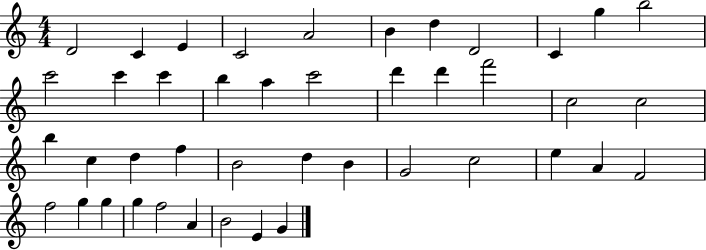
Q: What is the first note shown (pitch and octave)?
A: D4